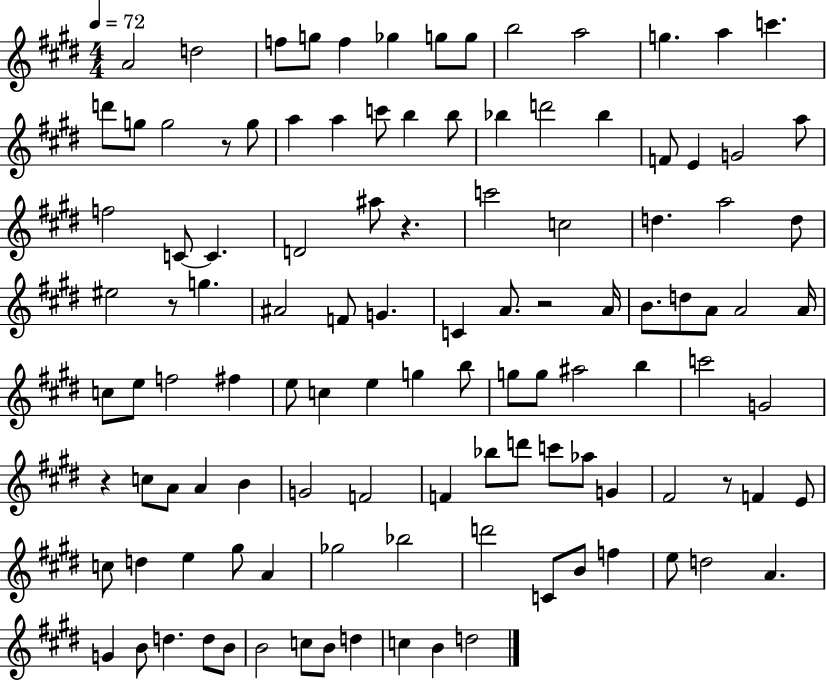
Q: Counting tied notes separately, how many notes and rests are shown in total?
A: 114